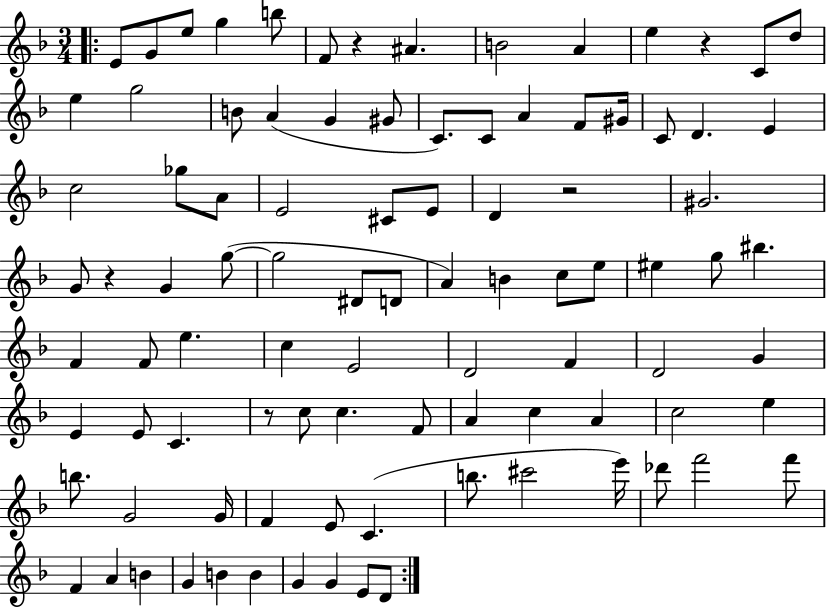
{
  \clef treble
  \numericTimeSignature
  \time 3/4
  \key f \major
  \repeat volta 2 { \bar ".|:" e'8 g'8 e''8 g''4 b''8 | f'8 r4 ais'4. | b'2 a'4 | e''4 r4 c'8 d''8 | \break e''4 g''2 | b'8 a'4( g'4 gis'8 | c'8.) c'8 a'4 f'8 gis'16 | c'8 d'4. e'4 | \break c''2 ges''8 a'8 | e'2 cis'8 e'8 | d'4 r2 | gis'2. | \break g'8 r4 g'4 g''8~( | g''2 dis'8 d'8 | a'4) b'4 c''8 e''8 | eis''4 g''8 bis''4. | \break f'4 f'8 e''4. | c''4 e'2 | d'2 f'4 | d'2 g'4 | \break e'4 e'8 c'4. | r8 c''8 c''4. f'8 | a'4 c''4 a'4 | c''2 e''4 | \break b''8. g'2 g'16 | f'4 e'8 c'4.( | b''8. cis'''2 e'''16) | des'''8 f'''2 f'''8 | \break f'4 a'4 b'4 | g'4 b'4 b'4 | g'4 g'4 e'8 d'8 | }
}